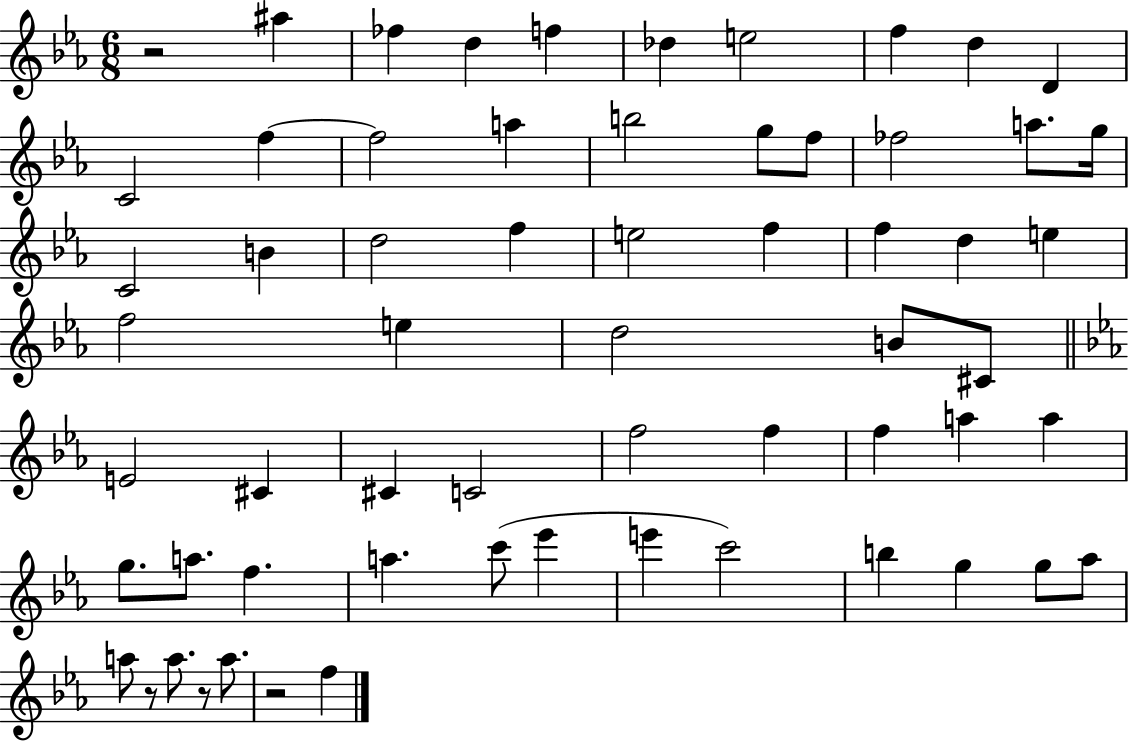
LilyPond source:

{
  \clef treble
  \numericTimeSignature
  \time 6/8
  \key ees \major
  r2 ais''4 | fes''4 d''4 f''4 | des''4 e''2 | f''4 d''4 d'4 | \break c'2 f''4~ | f''2 a''4 | b''2 g''8 f''8 | fes''2 a''8. g''16 | \break c'2 b'4 | d''2 f''4 | e''2 f''4 | f''4 d''4 e''4 | \break f''2 e''4 | d''2 b'8 cis'8 | \bar "||" \break \key ees \major e'2 cis'4 | cis'4 c'2 | f''2 f''4 | f''4 a''4 a''4 | \break g''8. a''8. f''4. | a''4. c'''8( ees'''4 | e'''4 c'''2) | b''4 g''4 g''8 aes''8 | \break a''8 r8 a''8. r8 a''8. | r2 f''4 | \bar "|."
}